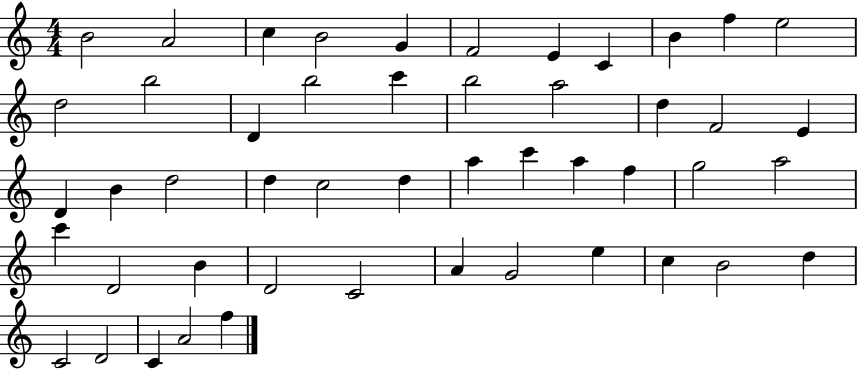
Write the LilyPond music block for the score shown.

{
  \clef treble
  \numericTimeSignature
  \time 4/4
  \key c \major
  b'2 a'2 | c''4 b'2 g'4 | f'2 e'4 c'4 | b'4 f''4 e''2 | \break d''2 b''2 | d'4 b''2 c'''4 | b''2 a''2 | d''4 f'2 e'4 | \break d'4 b'4 d''2 | d''4 c''2 d''4 | a''4 c'''4 a''4 f''4 | g''2 a''2 | \break c'''4 d'2 b'4 | d'2 c'2 | a'4 g'2 e''4 | c''4 b'2 d''4 | \break c'2 d'2 | c'4 a'2 f''4 | \bar "|."
}